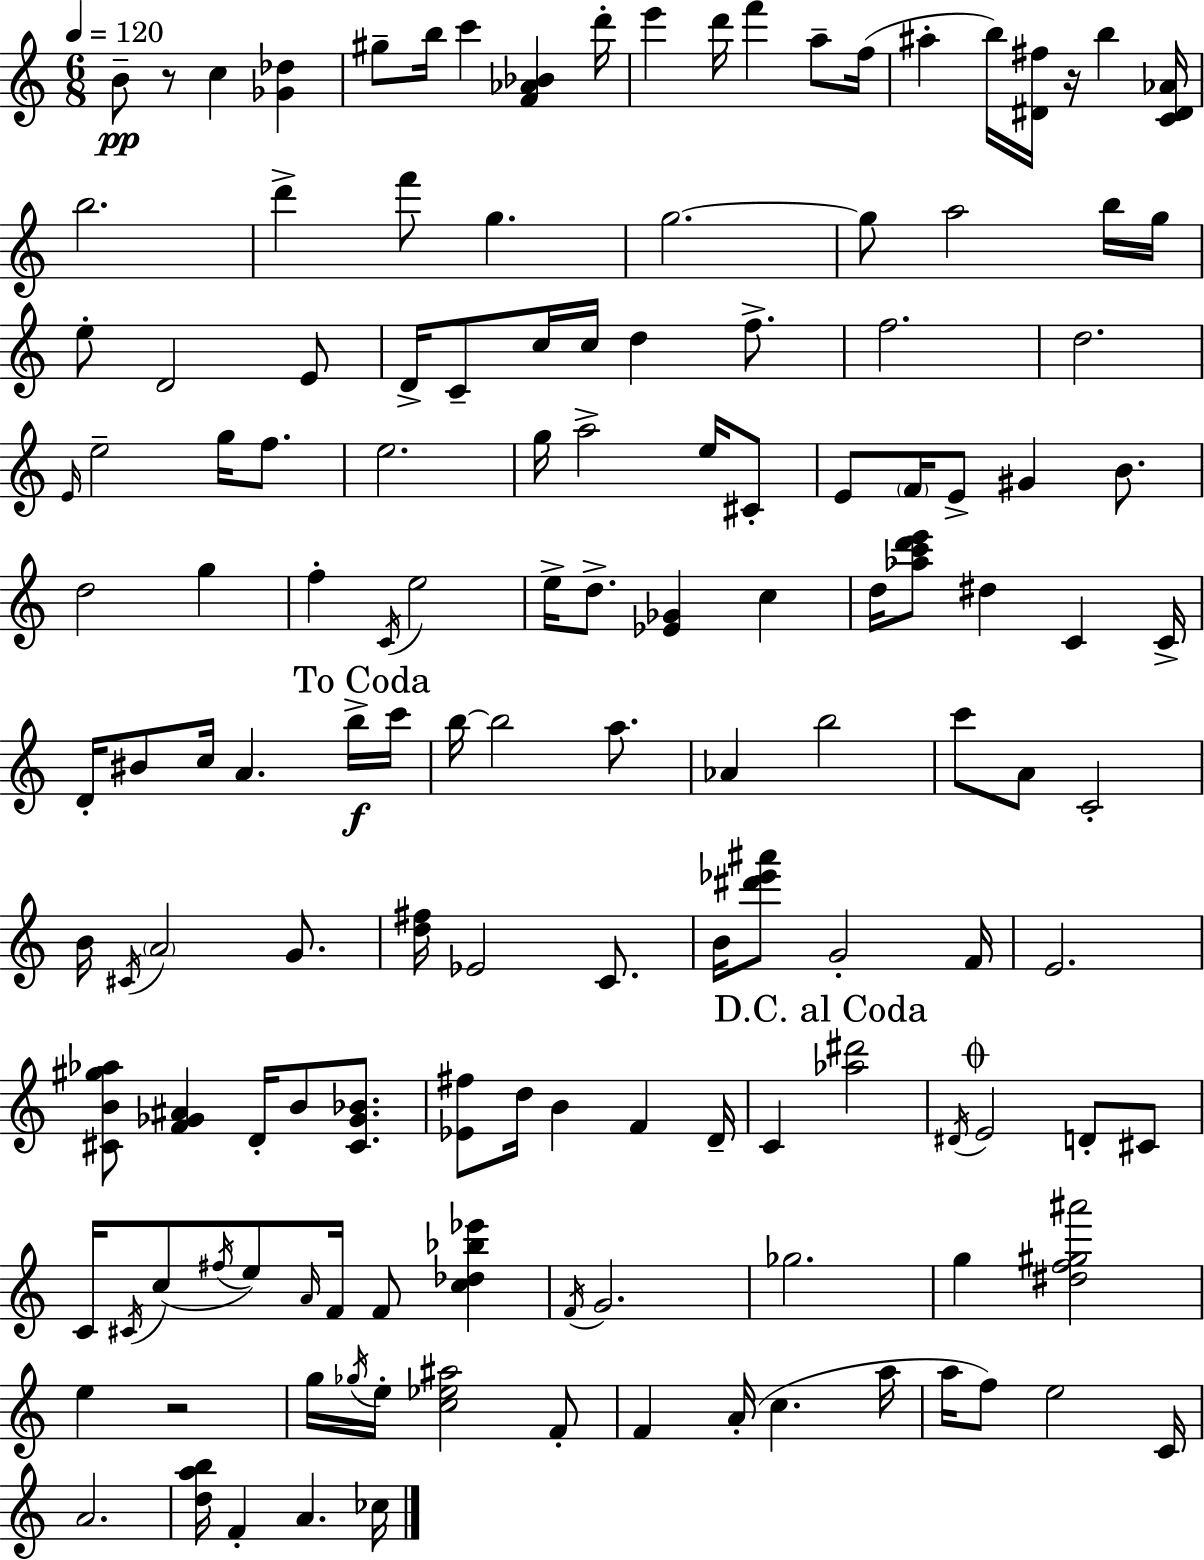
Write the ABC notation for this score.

X:1
T:
M:6/8
L:1/8
Q:1/4=120
K:Am
!pp!!tenuto!B z c2 [_G_d]2 | !tenuto!^g b/2 c'2 [F_A_B]2 .d'/2 | e'2 d'/2 f'2 !tenuto!a (f/2 | .^a2 b/2) [^D^f]/2 z/2 b2 [C^D_A]/2 |
b6 | !accent!d'2 f' g3 | g6- | g a4 b/2 g/2 |
.e D4 E | !accent!D/2 !tenuto!C c/2 c/2 d2 !accent!f3/2 | f6 | d6 |
{E/2} !tenuto!e4 g/2 f3/2 | e6 | g/2 !accent!a4 e/2 .^C | E F/2 !accent!E ^G2 B3/2 |
d4 g2 | .f2 {/C/2} e4 | !accent!e/2 !accent!d3/2 [_E_G]2 c2 | d/2 [_ac'd'e'] ^d2 C2 !accent!C/2 |
.D/2 ^B c/2 A3 !f!!accent!=b/2 c'/2 "^To Coda"| b/2- b4 a3/2 | _A2 b4 | c' A .C4 |
B/2 {/^C/2} A4 G3/2 | [d^f]/2 _E4 C3/2 | B/2 [^d'_e'^a'] .G4 F/2 | E6 |
[^CB^g_a] [F_G^A]2 .D/2 B [^C_G_B]3/2 | [_E^f] d/2 B2 =F2 !tenuto!D/2 | C2 [_a^d']4 "^D.C. al Coda"| {/^D/2} !coda!E4 .=D ^C |
C/2 {/^C/2} (=c {/^f/2} e) {A/2} =F/2 =F [=c_d_b_e']2 | {/F/2} G6 | _g6 | g2 [^df^g^a']4 |
e2 z4 | g/2 {/_g/2} .e/2 [c_e^a]4 .F | F2 (.A/2 c3 a/2 | a/2 f) e4 C/2 |
A6 | [dab]/2 .F2 A3 _c/2 |]